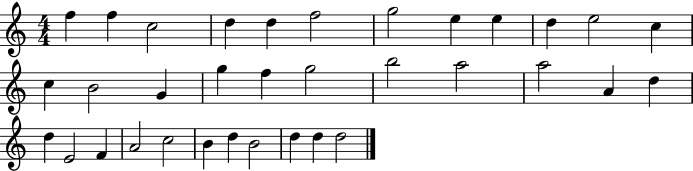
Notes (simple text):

F5/q F5/q C5/h D5/q D5/q F5/h G5/h E5/q E5/q D5/q E5/h C5/q C5/q B4/h G4/q G5/q F5/q G5/h B5/h A5/h A5/h A4/q D5/q D5/q E4/h F4/q A4/h C5/h B4/q D5/q B4/h D5/q D5/q D5/h